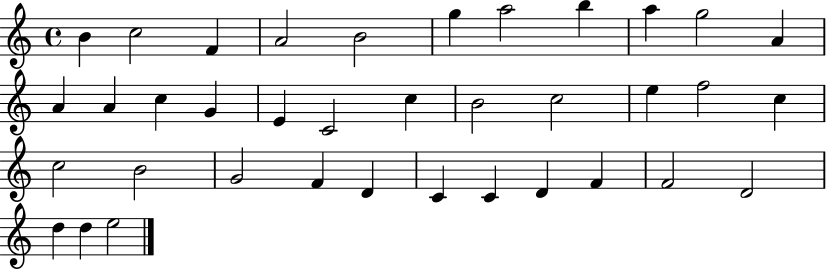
B4/q C5/h F4/q A4/h B4/h G5/q A5/h B5/q A5/q G5/h A4/q A4/q A4/q C5/q G4/q E4/q C4/h C5/q B4/h C5/h E5/q F5/h C5/q C5/h B4/h G4/h F4/q D4/q C4/q C4/q D4/q F4/q F4/h D4/h D5/q D5/q E5/h